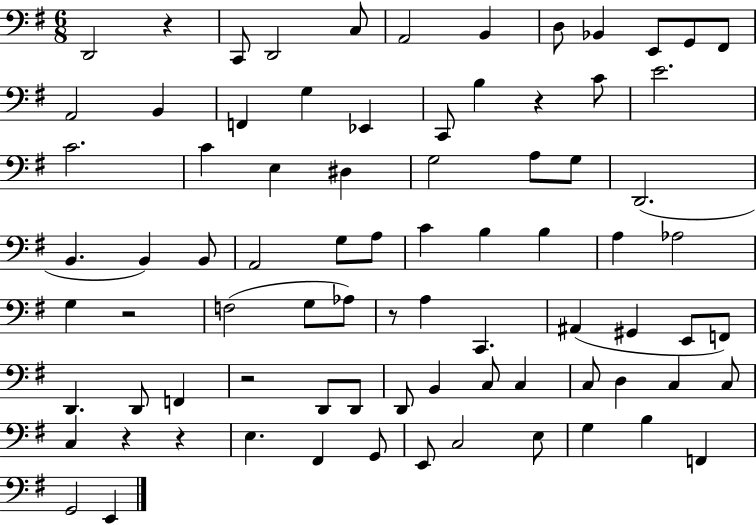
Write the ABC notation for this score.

X:1
T:
M:6/8
L:1/8
K:G clef=bass
D,,4 z2 | C,, D,,4 C, | A,,4 B,,2 | D, _B,,2 E,, G,, F,, |
A,,4 B,,2 | =F,,2 G,2 _E,,2 | C,, B,2 z2 C | E6 |
C6 | C2 E,2 ^D,2 | G,4 A, G, | (D,,6 |
B,,3 B,,2) B,, | A,,4 G, A, | C2 B,2 B,2 | A,2 _A,4 |
G,2 z4 | (=F,4 G, _A,) | z A,2 C,,3 | (^A,,2 ^G,,2 E,, =F,,) |
D,,3 D,, =F,,2 | z4 D,, D,, | D,, B,,2 C, C,2 | C, D,2 C,2 C, |
C,2 z2 z2 | E,3 F,,2 G,, | E,, C,4 E, | G,2 B,2 =F,,2 |
G,,4 E,,2 |]